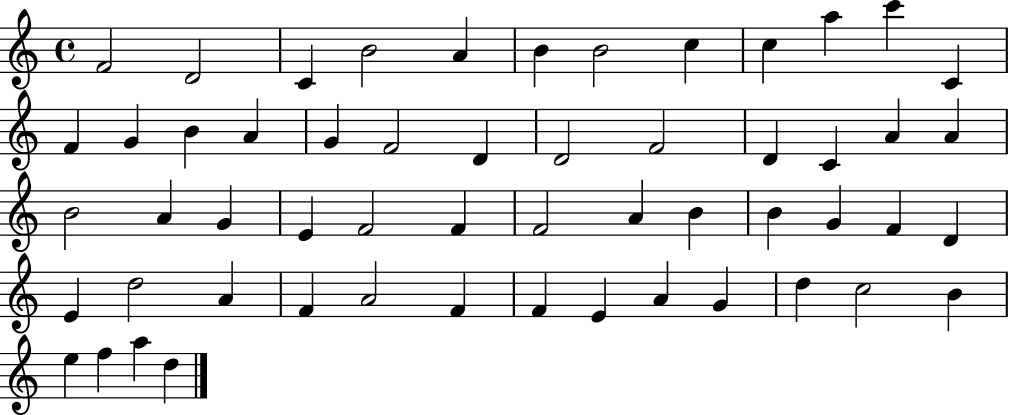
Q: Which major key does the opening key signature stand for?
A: C major